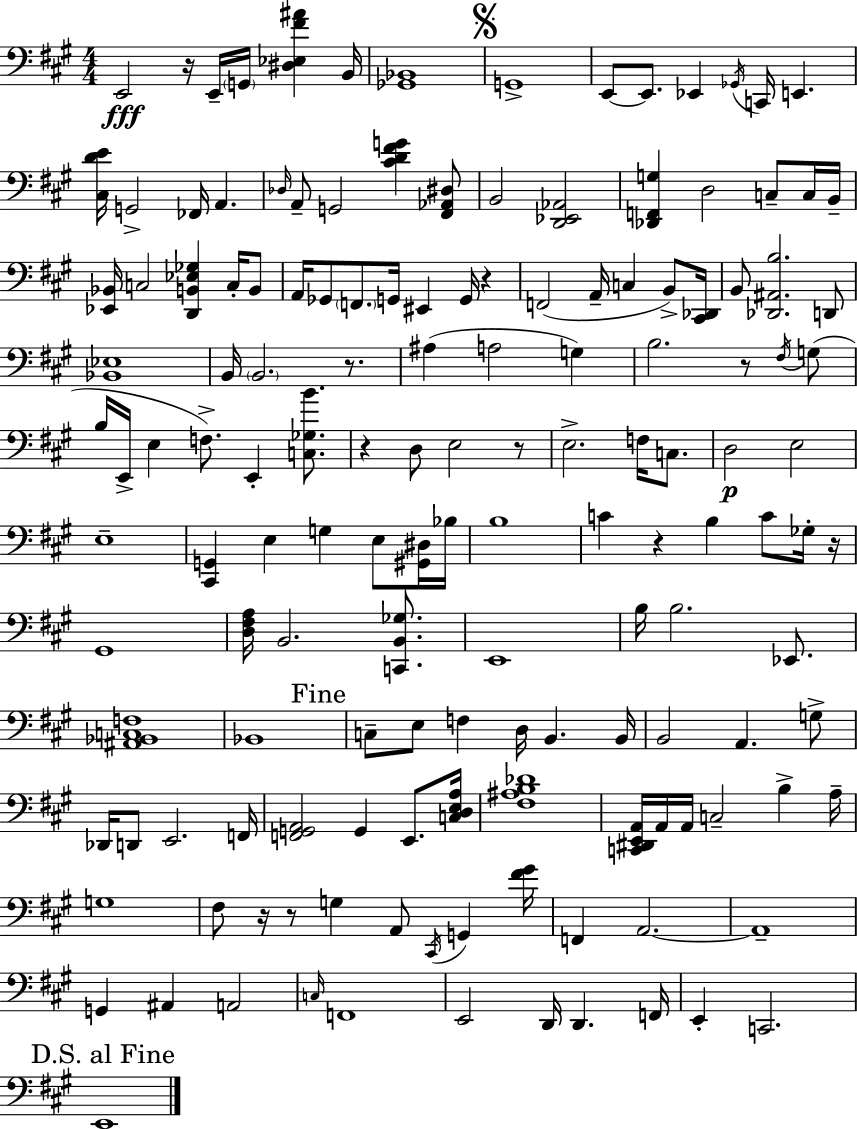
E2/h R/s E2/s G2/s [D#3,Eb3,F#4,A#4]/q B2/s [Gb2,Bb2]/w G2/w E2/e E2/e. Eb2/q {Gb2/s} C2/s E2/q. [C#3,D4,E4]/s G2/h Fb2/s A2/q. {Db3/s} A2/e G2/h [C#4,D4,F#4,G4]/q [F#2,Ab2,D#3]/e B2/h [D2,Eb2,Ab2]/h [Db2,F2,G3]/q D3/h C3/e C3/s B2/s [Eb2,Bb2]/s C3/h [D2,B2,Eb3,Gb3]/q C3/s B2/e A2/s Gb2/e F2/e. G2/s E#2/q G2/s R/q F2/h A2/s C3/q B2/e [C#2,Db2]/s B2/e [Db2,A#2,B3]/h. D2/e [Bb2,Eb3]/w B2/s B2/h. R/e. A#3/q A3/h G3/q B3/h. R/e {F#3/s} G3/e B3/s E2/s E3/q F3/e. E2/q [C3,Gb3,B4]/e. R/q D3/e E3/h R/e E3/h. F3/s C3/e. D3/h E3/h E3/w [C#2,G2]/q E3/q G3/q E3/e [G#2,D#3]/s Bb3/s B3/w C4/q R/q B3/q C4/e Gb3/s R/s G#2/w [D3,F#3,A3]/s B2/h. [C2,B2,Gb3]/e. E2/w B3/s B3/h. Eb2/e. [A#2,Bb2,C3,F3]/w Bb2/w C3/e E3/e F3/q D3/s B2/q. B2/s B2/h A2/q. G3/e Db2/s D2/e E2/h. F2/s [F2,G2,A2]/h G2/q E2/e. [C3,D3,E3,A3]/s [F#3,A#3,B3,Db4]/w [C2,D#2,E2,A2]/s A2/s A2/s C3/h B3/q A3/s G3/w F#3/e R/s R/e G3/q A2/e {C#2/s} G2/q [F#4,G#4]/s F2/q A2/h. A2/w G2/q A#2/q A2/h {C3/s} F2/w E2/h D2/s D2/q. F2/s E2/q C2/h. E2/w